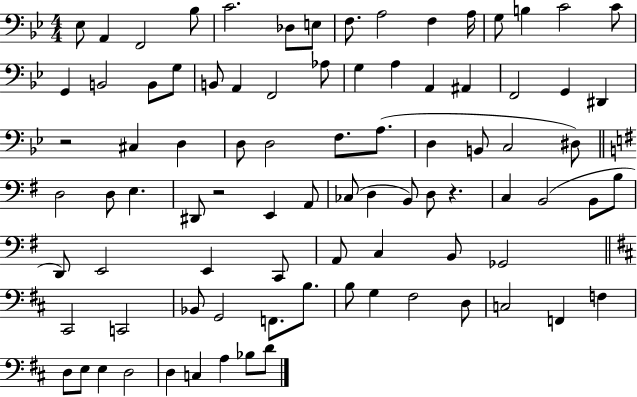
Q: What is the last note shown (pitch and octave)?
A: D4